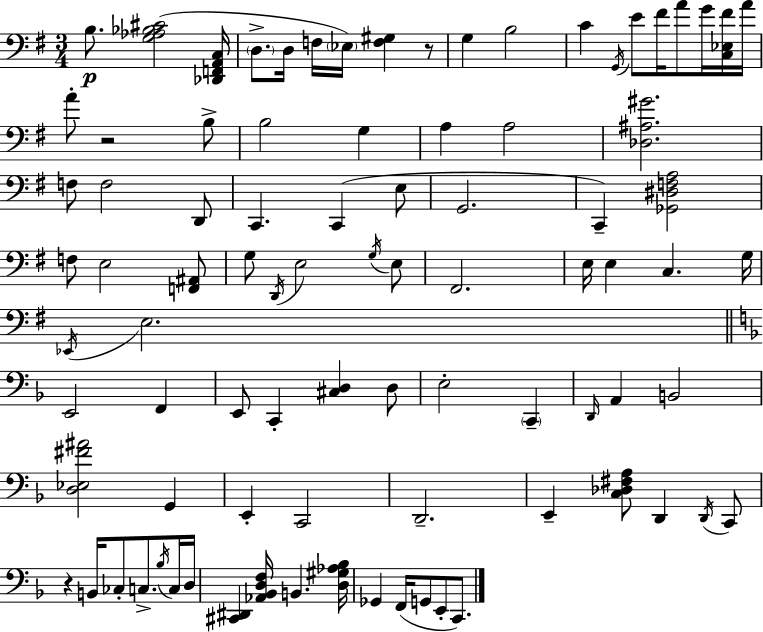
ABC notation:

X:1
T:
M:3/4
L:1/8
K:G clef=bass
!p!B,3/2 ([G,_A,_B,^C]4 [_D,,=F,,=A,,=C,]/2 | !accent!D,3/2 D,/2 =F,/2 _E,/2) [=F,^G,]2 z | G,2 B,4 | C2 {/G,,/2} E F/2 A G/2 [C,_E,F]/2 A/2 |
.A z4 !accent!B, | B,4 G,2 | A,2 A,4 | [_D,^A,^G]6 |
=F, =F,4 D,, | C,,3 (C,,2 E, | G,,6 | !tenuto!C,,2) [_G,,^D,=F,A,]4 |
=F, E,4 [=F,,^A,,] | G, {/D,,/2} E,4 {/G,/2} E, | F,,6 | E,/2 E,2 C,3 G,/2 |
{/_E,,/2} =E,6 ||
K:Dm clef=bass
E,,4 F,,2 | E,, .C,,2 [^C,D,]2 D, | .E,4 !tenuto!C,,2 | {D,,/2} A,,2 =B,,4 |
[D,_E,^F^A]4 G,,2 | .E,,2 C,,4 | !tenuto!D,,6 | !tenuto!E,,2 [C,_D,^F,A,] =D,,2 {/=D,,/2} C,, |
z2 =B,,/2 ._C, !accent!=C,3/2 {/_B,/2} =C,/2 D,/2 | [^C,,^D,,]2 [_A,,B,,=D,F,]/2 =B,,3 [=D,^G,_A,_B,]/2 | _G,,2 (F,,/2 =G,, .E,, C,,3/2) |]